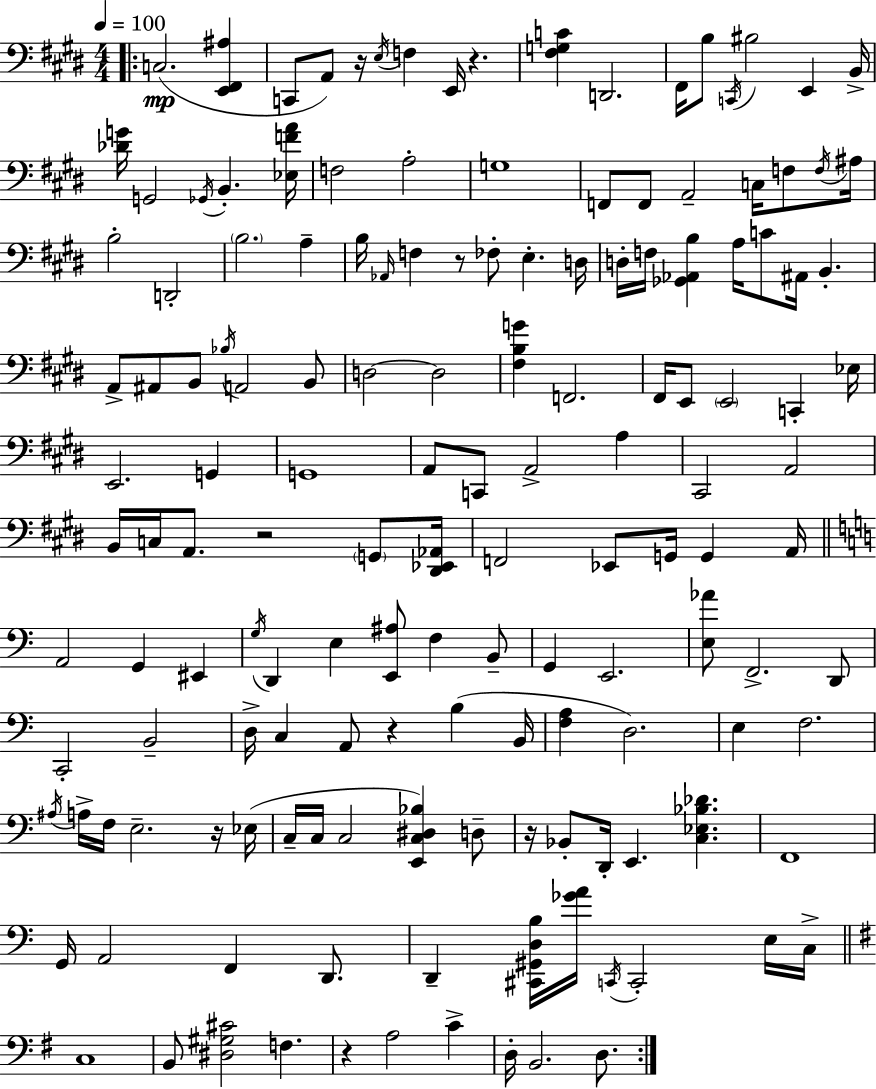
C3/h. [E2,F#2,A#3]/q C2/e A2/e R/s {E3/s} F3/q E2/s R/q. [F#3,G3,C4]/q D2/h. F#2/s B3/e {C2/s} B#3/h E2/q B2/s [Db4,G4]/s G2/h {Gb2/s} B2/q. [Eb3,F4,A4]/s F3/h A3/h G3/w F2/e F2/e A2/h C3/s F3/e {F3/s} A#3/s B3/h D2/h B3/h. A3/q B3/s {Ab2/s} F3/q R/e Fb3/e E3/q. D3/s D3/s F3/s [Gb2,Ab2,B3]/q A3/s C4/e A#2/s B2/q. A2/e A#2/e B2/e {Bb3/s} A2/h B2/e D3/h D3/h [F#3,B3,G4]/q F2/h. F#2/s E2/e E2/h C2/q Eb3/s E2/h. G2/q G2/w A2/e C2/e A2/h A3/q C#2/h A2/h B2/s C3/s A2/e. R/h G2/e [D#2,Eb2,Ab2]/s F2/h Eb2/e G2/s G2/q A2/s A2/h G2/q E#2/q {G3/s} D2/q E3/q [E2,A#3]/e F3/q B2/e G2/q E2/h. [E3,Ab4]/e F2/h. D2/e C2/h B2/h D3/s C3/q A2/e R/q B3/q B2/s [F3,A3]/q D3/h. E3/q F3/h. {A#3/s} A3/s F3/s E3/h. R/s Eb3/s C3/s C3/s C3/h [E2,C3,D#3,Bb3]/q D3/e R/s Bb2/e D2/s E2/q. [C3,Eb3,Bb3,Db4]/q. F2/w G2/s A2/h F2/q D2/e. D2/q [C#2,G#2,D3,B3]/s [Gb4,A4]/s {C2/s} C2/h E3/s C3/s C3/w B2/e [D#3,G#3,C#4]/h F3/q. R/q A3/h C4/q D3/s B2/h. D3/e.